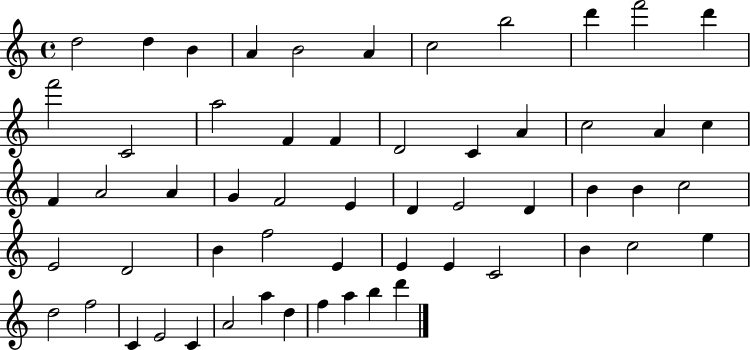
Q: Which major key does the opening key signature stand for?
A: C major